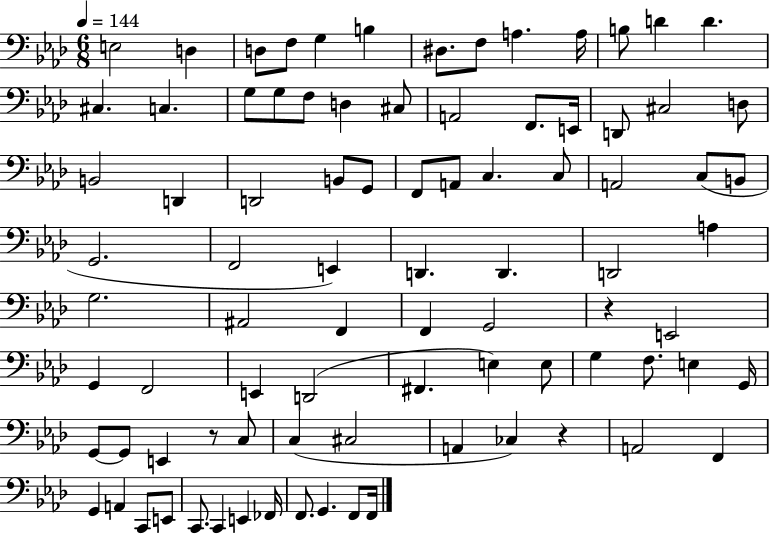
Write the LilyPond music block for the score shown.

{
  \clef bass
  \numericTimeSignature
  \time 6/8
  \key aes \major
  \tempo 4 = 144
  e2 d4 | d8 f8 g4 b4 | dis8. f8 a4. a16 | b8 d'4 d'4. | \break cis4. c4. | g8 g8 f8 d4 cis8 | a,2 f,8. e,16 | d,8 cis2 d8 | \break b,2 d,4 | d,2 b,8 g,8 | f,8 a,8 c4. c8 | a,2 c8( b,8 | \break g,2. | f,2 e,4) | d,4. d,4. | d,2 a4 | \break g2. | ais,2 f,4 | f,4 g,2 | r4 e,2 | \break g,4 f,2 | e,4 d,2( | fis,4. e4) e8 | g4 f8. e4 g,16 | \break g,8~ g,8 e,4 r8 c8 | c4( cis2 | a,4 ces4) r4 | a,2 f,4 | \break g,4 a,4 c,8 e,8 | c,8. c,4 e,4 fes,16 | f,8. g,4. f,8 f,16 | \bar "|."
}